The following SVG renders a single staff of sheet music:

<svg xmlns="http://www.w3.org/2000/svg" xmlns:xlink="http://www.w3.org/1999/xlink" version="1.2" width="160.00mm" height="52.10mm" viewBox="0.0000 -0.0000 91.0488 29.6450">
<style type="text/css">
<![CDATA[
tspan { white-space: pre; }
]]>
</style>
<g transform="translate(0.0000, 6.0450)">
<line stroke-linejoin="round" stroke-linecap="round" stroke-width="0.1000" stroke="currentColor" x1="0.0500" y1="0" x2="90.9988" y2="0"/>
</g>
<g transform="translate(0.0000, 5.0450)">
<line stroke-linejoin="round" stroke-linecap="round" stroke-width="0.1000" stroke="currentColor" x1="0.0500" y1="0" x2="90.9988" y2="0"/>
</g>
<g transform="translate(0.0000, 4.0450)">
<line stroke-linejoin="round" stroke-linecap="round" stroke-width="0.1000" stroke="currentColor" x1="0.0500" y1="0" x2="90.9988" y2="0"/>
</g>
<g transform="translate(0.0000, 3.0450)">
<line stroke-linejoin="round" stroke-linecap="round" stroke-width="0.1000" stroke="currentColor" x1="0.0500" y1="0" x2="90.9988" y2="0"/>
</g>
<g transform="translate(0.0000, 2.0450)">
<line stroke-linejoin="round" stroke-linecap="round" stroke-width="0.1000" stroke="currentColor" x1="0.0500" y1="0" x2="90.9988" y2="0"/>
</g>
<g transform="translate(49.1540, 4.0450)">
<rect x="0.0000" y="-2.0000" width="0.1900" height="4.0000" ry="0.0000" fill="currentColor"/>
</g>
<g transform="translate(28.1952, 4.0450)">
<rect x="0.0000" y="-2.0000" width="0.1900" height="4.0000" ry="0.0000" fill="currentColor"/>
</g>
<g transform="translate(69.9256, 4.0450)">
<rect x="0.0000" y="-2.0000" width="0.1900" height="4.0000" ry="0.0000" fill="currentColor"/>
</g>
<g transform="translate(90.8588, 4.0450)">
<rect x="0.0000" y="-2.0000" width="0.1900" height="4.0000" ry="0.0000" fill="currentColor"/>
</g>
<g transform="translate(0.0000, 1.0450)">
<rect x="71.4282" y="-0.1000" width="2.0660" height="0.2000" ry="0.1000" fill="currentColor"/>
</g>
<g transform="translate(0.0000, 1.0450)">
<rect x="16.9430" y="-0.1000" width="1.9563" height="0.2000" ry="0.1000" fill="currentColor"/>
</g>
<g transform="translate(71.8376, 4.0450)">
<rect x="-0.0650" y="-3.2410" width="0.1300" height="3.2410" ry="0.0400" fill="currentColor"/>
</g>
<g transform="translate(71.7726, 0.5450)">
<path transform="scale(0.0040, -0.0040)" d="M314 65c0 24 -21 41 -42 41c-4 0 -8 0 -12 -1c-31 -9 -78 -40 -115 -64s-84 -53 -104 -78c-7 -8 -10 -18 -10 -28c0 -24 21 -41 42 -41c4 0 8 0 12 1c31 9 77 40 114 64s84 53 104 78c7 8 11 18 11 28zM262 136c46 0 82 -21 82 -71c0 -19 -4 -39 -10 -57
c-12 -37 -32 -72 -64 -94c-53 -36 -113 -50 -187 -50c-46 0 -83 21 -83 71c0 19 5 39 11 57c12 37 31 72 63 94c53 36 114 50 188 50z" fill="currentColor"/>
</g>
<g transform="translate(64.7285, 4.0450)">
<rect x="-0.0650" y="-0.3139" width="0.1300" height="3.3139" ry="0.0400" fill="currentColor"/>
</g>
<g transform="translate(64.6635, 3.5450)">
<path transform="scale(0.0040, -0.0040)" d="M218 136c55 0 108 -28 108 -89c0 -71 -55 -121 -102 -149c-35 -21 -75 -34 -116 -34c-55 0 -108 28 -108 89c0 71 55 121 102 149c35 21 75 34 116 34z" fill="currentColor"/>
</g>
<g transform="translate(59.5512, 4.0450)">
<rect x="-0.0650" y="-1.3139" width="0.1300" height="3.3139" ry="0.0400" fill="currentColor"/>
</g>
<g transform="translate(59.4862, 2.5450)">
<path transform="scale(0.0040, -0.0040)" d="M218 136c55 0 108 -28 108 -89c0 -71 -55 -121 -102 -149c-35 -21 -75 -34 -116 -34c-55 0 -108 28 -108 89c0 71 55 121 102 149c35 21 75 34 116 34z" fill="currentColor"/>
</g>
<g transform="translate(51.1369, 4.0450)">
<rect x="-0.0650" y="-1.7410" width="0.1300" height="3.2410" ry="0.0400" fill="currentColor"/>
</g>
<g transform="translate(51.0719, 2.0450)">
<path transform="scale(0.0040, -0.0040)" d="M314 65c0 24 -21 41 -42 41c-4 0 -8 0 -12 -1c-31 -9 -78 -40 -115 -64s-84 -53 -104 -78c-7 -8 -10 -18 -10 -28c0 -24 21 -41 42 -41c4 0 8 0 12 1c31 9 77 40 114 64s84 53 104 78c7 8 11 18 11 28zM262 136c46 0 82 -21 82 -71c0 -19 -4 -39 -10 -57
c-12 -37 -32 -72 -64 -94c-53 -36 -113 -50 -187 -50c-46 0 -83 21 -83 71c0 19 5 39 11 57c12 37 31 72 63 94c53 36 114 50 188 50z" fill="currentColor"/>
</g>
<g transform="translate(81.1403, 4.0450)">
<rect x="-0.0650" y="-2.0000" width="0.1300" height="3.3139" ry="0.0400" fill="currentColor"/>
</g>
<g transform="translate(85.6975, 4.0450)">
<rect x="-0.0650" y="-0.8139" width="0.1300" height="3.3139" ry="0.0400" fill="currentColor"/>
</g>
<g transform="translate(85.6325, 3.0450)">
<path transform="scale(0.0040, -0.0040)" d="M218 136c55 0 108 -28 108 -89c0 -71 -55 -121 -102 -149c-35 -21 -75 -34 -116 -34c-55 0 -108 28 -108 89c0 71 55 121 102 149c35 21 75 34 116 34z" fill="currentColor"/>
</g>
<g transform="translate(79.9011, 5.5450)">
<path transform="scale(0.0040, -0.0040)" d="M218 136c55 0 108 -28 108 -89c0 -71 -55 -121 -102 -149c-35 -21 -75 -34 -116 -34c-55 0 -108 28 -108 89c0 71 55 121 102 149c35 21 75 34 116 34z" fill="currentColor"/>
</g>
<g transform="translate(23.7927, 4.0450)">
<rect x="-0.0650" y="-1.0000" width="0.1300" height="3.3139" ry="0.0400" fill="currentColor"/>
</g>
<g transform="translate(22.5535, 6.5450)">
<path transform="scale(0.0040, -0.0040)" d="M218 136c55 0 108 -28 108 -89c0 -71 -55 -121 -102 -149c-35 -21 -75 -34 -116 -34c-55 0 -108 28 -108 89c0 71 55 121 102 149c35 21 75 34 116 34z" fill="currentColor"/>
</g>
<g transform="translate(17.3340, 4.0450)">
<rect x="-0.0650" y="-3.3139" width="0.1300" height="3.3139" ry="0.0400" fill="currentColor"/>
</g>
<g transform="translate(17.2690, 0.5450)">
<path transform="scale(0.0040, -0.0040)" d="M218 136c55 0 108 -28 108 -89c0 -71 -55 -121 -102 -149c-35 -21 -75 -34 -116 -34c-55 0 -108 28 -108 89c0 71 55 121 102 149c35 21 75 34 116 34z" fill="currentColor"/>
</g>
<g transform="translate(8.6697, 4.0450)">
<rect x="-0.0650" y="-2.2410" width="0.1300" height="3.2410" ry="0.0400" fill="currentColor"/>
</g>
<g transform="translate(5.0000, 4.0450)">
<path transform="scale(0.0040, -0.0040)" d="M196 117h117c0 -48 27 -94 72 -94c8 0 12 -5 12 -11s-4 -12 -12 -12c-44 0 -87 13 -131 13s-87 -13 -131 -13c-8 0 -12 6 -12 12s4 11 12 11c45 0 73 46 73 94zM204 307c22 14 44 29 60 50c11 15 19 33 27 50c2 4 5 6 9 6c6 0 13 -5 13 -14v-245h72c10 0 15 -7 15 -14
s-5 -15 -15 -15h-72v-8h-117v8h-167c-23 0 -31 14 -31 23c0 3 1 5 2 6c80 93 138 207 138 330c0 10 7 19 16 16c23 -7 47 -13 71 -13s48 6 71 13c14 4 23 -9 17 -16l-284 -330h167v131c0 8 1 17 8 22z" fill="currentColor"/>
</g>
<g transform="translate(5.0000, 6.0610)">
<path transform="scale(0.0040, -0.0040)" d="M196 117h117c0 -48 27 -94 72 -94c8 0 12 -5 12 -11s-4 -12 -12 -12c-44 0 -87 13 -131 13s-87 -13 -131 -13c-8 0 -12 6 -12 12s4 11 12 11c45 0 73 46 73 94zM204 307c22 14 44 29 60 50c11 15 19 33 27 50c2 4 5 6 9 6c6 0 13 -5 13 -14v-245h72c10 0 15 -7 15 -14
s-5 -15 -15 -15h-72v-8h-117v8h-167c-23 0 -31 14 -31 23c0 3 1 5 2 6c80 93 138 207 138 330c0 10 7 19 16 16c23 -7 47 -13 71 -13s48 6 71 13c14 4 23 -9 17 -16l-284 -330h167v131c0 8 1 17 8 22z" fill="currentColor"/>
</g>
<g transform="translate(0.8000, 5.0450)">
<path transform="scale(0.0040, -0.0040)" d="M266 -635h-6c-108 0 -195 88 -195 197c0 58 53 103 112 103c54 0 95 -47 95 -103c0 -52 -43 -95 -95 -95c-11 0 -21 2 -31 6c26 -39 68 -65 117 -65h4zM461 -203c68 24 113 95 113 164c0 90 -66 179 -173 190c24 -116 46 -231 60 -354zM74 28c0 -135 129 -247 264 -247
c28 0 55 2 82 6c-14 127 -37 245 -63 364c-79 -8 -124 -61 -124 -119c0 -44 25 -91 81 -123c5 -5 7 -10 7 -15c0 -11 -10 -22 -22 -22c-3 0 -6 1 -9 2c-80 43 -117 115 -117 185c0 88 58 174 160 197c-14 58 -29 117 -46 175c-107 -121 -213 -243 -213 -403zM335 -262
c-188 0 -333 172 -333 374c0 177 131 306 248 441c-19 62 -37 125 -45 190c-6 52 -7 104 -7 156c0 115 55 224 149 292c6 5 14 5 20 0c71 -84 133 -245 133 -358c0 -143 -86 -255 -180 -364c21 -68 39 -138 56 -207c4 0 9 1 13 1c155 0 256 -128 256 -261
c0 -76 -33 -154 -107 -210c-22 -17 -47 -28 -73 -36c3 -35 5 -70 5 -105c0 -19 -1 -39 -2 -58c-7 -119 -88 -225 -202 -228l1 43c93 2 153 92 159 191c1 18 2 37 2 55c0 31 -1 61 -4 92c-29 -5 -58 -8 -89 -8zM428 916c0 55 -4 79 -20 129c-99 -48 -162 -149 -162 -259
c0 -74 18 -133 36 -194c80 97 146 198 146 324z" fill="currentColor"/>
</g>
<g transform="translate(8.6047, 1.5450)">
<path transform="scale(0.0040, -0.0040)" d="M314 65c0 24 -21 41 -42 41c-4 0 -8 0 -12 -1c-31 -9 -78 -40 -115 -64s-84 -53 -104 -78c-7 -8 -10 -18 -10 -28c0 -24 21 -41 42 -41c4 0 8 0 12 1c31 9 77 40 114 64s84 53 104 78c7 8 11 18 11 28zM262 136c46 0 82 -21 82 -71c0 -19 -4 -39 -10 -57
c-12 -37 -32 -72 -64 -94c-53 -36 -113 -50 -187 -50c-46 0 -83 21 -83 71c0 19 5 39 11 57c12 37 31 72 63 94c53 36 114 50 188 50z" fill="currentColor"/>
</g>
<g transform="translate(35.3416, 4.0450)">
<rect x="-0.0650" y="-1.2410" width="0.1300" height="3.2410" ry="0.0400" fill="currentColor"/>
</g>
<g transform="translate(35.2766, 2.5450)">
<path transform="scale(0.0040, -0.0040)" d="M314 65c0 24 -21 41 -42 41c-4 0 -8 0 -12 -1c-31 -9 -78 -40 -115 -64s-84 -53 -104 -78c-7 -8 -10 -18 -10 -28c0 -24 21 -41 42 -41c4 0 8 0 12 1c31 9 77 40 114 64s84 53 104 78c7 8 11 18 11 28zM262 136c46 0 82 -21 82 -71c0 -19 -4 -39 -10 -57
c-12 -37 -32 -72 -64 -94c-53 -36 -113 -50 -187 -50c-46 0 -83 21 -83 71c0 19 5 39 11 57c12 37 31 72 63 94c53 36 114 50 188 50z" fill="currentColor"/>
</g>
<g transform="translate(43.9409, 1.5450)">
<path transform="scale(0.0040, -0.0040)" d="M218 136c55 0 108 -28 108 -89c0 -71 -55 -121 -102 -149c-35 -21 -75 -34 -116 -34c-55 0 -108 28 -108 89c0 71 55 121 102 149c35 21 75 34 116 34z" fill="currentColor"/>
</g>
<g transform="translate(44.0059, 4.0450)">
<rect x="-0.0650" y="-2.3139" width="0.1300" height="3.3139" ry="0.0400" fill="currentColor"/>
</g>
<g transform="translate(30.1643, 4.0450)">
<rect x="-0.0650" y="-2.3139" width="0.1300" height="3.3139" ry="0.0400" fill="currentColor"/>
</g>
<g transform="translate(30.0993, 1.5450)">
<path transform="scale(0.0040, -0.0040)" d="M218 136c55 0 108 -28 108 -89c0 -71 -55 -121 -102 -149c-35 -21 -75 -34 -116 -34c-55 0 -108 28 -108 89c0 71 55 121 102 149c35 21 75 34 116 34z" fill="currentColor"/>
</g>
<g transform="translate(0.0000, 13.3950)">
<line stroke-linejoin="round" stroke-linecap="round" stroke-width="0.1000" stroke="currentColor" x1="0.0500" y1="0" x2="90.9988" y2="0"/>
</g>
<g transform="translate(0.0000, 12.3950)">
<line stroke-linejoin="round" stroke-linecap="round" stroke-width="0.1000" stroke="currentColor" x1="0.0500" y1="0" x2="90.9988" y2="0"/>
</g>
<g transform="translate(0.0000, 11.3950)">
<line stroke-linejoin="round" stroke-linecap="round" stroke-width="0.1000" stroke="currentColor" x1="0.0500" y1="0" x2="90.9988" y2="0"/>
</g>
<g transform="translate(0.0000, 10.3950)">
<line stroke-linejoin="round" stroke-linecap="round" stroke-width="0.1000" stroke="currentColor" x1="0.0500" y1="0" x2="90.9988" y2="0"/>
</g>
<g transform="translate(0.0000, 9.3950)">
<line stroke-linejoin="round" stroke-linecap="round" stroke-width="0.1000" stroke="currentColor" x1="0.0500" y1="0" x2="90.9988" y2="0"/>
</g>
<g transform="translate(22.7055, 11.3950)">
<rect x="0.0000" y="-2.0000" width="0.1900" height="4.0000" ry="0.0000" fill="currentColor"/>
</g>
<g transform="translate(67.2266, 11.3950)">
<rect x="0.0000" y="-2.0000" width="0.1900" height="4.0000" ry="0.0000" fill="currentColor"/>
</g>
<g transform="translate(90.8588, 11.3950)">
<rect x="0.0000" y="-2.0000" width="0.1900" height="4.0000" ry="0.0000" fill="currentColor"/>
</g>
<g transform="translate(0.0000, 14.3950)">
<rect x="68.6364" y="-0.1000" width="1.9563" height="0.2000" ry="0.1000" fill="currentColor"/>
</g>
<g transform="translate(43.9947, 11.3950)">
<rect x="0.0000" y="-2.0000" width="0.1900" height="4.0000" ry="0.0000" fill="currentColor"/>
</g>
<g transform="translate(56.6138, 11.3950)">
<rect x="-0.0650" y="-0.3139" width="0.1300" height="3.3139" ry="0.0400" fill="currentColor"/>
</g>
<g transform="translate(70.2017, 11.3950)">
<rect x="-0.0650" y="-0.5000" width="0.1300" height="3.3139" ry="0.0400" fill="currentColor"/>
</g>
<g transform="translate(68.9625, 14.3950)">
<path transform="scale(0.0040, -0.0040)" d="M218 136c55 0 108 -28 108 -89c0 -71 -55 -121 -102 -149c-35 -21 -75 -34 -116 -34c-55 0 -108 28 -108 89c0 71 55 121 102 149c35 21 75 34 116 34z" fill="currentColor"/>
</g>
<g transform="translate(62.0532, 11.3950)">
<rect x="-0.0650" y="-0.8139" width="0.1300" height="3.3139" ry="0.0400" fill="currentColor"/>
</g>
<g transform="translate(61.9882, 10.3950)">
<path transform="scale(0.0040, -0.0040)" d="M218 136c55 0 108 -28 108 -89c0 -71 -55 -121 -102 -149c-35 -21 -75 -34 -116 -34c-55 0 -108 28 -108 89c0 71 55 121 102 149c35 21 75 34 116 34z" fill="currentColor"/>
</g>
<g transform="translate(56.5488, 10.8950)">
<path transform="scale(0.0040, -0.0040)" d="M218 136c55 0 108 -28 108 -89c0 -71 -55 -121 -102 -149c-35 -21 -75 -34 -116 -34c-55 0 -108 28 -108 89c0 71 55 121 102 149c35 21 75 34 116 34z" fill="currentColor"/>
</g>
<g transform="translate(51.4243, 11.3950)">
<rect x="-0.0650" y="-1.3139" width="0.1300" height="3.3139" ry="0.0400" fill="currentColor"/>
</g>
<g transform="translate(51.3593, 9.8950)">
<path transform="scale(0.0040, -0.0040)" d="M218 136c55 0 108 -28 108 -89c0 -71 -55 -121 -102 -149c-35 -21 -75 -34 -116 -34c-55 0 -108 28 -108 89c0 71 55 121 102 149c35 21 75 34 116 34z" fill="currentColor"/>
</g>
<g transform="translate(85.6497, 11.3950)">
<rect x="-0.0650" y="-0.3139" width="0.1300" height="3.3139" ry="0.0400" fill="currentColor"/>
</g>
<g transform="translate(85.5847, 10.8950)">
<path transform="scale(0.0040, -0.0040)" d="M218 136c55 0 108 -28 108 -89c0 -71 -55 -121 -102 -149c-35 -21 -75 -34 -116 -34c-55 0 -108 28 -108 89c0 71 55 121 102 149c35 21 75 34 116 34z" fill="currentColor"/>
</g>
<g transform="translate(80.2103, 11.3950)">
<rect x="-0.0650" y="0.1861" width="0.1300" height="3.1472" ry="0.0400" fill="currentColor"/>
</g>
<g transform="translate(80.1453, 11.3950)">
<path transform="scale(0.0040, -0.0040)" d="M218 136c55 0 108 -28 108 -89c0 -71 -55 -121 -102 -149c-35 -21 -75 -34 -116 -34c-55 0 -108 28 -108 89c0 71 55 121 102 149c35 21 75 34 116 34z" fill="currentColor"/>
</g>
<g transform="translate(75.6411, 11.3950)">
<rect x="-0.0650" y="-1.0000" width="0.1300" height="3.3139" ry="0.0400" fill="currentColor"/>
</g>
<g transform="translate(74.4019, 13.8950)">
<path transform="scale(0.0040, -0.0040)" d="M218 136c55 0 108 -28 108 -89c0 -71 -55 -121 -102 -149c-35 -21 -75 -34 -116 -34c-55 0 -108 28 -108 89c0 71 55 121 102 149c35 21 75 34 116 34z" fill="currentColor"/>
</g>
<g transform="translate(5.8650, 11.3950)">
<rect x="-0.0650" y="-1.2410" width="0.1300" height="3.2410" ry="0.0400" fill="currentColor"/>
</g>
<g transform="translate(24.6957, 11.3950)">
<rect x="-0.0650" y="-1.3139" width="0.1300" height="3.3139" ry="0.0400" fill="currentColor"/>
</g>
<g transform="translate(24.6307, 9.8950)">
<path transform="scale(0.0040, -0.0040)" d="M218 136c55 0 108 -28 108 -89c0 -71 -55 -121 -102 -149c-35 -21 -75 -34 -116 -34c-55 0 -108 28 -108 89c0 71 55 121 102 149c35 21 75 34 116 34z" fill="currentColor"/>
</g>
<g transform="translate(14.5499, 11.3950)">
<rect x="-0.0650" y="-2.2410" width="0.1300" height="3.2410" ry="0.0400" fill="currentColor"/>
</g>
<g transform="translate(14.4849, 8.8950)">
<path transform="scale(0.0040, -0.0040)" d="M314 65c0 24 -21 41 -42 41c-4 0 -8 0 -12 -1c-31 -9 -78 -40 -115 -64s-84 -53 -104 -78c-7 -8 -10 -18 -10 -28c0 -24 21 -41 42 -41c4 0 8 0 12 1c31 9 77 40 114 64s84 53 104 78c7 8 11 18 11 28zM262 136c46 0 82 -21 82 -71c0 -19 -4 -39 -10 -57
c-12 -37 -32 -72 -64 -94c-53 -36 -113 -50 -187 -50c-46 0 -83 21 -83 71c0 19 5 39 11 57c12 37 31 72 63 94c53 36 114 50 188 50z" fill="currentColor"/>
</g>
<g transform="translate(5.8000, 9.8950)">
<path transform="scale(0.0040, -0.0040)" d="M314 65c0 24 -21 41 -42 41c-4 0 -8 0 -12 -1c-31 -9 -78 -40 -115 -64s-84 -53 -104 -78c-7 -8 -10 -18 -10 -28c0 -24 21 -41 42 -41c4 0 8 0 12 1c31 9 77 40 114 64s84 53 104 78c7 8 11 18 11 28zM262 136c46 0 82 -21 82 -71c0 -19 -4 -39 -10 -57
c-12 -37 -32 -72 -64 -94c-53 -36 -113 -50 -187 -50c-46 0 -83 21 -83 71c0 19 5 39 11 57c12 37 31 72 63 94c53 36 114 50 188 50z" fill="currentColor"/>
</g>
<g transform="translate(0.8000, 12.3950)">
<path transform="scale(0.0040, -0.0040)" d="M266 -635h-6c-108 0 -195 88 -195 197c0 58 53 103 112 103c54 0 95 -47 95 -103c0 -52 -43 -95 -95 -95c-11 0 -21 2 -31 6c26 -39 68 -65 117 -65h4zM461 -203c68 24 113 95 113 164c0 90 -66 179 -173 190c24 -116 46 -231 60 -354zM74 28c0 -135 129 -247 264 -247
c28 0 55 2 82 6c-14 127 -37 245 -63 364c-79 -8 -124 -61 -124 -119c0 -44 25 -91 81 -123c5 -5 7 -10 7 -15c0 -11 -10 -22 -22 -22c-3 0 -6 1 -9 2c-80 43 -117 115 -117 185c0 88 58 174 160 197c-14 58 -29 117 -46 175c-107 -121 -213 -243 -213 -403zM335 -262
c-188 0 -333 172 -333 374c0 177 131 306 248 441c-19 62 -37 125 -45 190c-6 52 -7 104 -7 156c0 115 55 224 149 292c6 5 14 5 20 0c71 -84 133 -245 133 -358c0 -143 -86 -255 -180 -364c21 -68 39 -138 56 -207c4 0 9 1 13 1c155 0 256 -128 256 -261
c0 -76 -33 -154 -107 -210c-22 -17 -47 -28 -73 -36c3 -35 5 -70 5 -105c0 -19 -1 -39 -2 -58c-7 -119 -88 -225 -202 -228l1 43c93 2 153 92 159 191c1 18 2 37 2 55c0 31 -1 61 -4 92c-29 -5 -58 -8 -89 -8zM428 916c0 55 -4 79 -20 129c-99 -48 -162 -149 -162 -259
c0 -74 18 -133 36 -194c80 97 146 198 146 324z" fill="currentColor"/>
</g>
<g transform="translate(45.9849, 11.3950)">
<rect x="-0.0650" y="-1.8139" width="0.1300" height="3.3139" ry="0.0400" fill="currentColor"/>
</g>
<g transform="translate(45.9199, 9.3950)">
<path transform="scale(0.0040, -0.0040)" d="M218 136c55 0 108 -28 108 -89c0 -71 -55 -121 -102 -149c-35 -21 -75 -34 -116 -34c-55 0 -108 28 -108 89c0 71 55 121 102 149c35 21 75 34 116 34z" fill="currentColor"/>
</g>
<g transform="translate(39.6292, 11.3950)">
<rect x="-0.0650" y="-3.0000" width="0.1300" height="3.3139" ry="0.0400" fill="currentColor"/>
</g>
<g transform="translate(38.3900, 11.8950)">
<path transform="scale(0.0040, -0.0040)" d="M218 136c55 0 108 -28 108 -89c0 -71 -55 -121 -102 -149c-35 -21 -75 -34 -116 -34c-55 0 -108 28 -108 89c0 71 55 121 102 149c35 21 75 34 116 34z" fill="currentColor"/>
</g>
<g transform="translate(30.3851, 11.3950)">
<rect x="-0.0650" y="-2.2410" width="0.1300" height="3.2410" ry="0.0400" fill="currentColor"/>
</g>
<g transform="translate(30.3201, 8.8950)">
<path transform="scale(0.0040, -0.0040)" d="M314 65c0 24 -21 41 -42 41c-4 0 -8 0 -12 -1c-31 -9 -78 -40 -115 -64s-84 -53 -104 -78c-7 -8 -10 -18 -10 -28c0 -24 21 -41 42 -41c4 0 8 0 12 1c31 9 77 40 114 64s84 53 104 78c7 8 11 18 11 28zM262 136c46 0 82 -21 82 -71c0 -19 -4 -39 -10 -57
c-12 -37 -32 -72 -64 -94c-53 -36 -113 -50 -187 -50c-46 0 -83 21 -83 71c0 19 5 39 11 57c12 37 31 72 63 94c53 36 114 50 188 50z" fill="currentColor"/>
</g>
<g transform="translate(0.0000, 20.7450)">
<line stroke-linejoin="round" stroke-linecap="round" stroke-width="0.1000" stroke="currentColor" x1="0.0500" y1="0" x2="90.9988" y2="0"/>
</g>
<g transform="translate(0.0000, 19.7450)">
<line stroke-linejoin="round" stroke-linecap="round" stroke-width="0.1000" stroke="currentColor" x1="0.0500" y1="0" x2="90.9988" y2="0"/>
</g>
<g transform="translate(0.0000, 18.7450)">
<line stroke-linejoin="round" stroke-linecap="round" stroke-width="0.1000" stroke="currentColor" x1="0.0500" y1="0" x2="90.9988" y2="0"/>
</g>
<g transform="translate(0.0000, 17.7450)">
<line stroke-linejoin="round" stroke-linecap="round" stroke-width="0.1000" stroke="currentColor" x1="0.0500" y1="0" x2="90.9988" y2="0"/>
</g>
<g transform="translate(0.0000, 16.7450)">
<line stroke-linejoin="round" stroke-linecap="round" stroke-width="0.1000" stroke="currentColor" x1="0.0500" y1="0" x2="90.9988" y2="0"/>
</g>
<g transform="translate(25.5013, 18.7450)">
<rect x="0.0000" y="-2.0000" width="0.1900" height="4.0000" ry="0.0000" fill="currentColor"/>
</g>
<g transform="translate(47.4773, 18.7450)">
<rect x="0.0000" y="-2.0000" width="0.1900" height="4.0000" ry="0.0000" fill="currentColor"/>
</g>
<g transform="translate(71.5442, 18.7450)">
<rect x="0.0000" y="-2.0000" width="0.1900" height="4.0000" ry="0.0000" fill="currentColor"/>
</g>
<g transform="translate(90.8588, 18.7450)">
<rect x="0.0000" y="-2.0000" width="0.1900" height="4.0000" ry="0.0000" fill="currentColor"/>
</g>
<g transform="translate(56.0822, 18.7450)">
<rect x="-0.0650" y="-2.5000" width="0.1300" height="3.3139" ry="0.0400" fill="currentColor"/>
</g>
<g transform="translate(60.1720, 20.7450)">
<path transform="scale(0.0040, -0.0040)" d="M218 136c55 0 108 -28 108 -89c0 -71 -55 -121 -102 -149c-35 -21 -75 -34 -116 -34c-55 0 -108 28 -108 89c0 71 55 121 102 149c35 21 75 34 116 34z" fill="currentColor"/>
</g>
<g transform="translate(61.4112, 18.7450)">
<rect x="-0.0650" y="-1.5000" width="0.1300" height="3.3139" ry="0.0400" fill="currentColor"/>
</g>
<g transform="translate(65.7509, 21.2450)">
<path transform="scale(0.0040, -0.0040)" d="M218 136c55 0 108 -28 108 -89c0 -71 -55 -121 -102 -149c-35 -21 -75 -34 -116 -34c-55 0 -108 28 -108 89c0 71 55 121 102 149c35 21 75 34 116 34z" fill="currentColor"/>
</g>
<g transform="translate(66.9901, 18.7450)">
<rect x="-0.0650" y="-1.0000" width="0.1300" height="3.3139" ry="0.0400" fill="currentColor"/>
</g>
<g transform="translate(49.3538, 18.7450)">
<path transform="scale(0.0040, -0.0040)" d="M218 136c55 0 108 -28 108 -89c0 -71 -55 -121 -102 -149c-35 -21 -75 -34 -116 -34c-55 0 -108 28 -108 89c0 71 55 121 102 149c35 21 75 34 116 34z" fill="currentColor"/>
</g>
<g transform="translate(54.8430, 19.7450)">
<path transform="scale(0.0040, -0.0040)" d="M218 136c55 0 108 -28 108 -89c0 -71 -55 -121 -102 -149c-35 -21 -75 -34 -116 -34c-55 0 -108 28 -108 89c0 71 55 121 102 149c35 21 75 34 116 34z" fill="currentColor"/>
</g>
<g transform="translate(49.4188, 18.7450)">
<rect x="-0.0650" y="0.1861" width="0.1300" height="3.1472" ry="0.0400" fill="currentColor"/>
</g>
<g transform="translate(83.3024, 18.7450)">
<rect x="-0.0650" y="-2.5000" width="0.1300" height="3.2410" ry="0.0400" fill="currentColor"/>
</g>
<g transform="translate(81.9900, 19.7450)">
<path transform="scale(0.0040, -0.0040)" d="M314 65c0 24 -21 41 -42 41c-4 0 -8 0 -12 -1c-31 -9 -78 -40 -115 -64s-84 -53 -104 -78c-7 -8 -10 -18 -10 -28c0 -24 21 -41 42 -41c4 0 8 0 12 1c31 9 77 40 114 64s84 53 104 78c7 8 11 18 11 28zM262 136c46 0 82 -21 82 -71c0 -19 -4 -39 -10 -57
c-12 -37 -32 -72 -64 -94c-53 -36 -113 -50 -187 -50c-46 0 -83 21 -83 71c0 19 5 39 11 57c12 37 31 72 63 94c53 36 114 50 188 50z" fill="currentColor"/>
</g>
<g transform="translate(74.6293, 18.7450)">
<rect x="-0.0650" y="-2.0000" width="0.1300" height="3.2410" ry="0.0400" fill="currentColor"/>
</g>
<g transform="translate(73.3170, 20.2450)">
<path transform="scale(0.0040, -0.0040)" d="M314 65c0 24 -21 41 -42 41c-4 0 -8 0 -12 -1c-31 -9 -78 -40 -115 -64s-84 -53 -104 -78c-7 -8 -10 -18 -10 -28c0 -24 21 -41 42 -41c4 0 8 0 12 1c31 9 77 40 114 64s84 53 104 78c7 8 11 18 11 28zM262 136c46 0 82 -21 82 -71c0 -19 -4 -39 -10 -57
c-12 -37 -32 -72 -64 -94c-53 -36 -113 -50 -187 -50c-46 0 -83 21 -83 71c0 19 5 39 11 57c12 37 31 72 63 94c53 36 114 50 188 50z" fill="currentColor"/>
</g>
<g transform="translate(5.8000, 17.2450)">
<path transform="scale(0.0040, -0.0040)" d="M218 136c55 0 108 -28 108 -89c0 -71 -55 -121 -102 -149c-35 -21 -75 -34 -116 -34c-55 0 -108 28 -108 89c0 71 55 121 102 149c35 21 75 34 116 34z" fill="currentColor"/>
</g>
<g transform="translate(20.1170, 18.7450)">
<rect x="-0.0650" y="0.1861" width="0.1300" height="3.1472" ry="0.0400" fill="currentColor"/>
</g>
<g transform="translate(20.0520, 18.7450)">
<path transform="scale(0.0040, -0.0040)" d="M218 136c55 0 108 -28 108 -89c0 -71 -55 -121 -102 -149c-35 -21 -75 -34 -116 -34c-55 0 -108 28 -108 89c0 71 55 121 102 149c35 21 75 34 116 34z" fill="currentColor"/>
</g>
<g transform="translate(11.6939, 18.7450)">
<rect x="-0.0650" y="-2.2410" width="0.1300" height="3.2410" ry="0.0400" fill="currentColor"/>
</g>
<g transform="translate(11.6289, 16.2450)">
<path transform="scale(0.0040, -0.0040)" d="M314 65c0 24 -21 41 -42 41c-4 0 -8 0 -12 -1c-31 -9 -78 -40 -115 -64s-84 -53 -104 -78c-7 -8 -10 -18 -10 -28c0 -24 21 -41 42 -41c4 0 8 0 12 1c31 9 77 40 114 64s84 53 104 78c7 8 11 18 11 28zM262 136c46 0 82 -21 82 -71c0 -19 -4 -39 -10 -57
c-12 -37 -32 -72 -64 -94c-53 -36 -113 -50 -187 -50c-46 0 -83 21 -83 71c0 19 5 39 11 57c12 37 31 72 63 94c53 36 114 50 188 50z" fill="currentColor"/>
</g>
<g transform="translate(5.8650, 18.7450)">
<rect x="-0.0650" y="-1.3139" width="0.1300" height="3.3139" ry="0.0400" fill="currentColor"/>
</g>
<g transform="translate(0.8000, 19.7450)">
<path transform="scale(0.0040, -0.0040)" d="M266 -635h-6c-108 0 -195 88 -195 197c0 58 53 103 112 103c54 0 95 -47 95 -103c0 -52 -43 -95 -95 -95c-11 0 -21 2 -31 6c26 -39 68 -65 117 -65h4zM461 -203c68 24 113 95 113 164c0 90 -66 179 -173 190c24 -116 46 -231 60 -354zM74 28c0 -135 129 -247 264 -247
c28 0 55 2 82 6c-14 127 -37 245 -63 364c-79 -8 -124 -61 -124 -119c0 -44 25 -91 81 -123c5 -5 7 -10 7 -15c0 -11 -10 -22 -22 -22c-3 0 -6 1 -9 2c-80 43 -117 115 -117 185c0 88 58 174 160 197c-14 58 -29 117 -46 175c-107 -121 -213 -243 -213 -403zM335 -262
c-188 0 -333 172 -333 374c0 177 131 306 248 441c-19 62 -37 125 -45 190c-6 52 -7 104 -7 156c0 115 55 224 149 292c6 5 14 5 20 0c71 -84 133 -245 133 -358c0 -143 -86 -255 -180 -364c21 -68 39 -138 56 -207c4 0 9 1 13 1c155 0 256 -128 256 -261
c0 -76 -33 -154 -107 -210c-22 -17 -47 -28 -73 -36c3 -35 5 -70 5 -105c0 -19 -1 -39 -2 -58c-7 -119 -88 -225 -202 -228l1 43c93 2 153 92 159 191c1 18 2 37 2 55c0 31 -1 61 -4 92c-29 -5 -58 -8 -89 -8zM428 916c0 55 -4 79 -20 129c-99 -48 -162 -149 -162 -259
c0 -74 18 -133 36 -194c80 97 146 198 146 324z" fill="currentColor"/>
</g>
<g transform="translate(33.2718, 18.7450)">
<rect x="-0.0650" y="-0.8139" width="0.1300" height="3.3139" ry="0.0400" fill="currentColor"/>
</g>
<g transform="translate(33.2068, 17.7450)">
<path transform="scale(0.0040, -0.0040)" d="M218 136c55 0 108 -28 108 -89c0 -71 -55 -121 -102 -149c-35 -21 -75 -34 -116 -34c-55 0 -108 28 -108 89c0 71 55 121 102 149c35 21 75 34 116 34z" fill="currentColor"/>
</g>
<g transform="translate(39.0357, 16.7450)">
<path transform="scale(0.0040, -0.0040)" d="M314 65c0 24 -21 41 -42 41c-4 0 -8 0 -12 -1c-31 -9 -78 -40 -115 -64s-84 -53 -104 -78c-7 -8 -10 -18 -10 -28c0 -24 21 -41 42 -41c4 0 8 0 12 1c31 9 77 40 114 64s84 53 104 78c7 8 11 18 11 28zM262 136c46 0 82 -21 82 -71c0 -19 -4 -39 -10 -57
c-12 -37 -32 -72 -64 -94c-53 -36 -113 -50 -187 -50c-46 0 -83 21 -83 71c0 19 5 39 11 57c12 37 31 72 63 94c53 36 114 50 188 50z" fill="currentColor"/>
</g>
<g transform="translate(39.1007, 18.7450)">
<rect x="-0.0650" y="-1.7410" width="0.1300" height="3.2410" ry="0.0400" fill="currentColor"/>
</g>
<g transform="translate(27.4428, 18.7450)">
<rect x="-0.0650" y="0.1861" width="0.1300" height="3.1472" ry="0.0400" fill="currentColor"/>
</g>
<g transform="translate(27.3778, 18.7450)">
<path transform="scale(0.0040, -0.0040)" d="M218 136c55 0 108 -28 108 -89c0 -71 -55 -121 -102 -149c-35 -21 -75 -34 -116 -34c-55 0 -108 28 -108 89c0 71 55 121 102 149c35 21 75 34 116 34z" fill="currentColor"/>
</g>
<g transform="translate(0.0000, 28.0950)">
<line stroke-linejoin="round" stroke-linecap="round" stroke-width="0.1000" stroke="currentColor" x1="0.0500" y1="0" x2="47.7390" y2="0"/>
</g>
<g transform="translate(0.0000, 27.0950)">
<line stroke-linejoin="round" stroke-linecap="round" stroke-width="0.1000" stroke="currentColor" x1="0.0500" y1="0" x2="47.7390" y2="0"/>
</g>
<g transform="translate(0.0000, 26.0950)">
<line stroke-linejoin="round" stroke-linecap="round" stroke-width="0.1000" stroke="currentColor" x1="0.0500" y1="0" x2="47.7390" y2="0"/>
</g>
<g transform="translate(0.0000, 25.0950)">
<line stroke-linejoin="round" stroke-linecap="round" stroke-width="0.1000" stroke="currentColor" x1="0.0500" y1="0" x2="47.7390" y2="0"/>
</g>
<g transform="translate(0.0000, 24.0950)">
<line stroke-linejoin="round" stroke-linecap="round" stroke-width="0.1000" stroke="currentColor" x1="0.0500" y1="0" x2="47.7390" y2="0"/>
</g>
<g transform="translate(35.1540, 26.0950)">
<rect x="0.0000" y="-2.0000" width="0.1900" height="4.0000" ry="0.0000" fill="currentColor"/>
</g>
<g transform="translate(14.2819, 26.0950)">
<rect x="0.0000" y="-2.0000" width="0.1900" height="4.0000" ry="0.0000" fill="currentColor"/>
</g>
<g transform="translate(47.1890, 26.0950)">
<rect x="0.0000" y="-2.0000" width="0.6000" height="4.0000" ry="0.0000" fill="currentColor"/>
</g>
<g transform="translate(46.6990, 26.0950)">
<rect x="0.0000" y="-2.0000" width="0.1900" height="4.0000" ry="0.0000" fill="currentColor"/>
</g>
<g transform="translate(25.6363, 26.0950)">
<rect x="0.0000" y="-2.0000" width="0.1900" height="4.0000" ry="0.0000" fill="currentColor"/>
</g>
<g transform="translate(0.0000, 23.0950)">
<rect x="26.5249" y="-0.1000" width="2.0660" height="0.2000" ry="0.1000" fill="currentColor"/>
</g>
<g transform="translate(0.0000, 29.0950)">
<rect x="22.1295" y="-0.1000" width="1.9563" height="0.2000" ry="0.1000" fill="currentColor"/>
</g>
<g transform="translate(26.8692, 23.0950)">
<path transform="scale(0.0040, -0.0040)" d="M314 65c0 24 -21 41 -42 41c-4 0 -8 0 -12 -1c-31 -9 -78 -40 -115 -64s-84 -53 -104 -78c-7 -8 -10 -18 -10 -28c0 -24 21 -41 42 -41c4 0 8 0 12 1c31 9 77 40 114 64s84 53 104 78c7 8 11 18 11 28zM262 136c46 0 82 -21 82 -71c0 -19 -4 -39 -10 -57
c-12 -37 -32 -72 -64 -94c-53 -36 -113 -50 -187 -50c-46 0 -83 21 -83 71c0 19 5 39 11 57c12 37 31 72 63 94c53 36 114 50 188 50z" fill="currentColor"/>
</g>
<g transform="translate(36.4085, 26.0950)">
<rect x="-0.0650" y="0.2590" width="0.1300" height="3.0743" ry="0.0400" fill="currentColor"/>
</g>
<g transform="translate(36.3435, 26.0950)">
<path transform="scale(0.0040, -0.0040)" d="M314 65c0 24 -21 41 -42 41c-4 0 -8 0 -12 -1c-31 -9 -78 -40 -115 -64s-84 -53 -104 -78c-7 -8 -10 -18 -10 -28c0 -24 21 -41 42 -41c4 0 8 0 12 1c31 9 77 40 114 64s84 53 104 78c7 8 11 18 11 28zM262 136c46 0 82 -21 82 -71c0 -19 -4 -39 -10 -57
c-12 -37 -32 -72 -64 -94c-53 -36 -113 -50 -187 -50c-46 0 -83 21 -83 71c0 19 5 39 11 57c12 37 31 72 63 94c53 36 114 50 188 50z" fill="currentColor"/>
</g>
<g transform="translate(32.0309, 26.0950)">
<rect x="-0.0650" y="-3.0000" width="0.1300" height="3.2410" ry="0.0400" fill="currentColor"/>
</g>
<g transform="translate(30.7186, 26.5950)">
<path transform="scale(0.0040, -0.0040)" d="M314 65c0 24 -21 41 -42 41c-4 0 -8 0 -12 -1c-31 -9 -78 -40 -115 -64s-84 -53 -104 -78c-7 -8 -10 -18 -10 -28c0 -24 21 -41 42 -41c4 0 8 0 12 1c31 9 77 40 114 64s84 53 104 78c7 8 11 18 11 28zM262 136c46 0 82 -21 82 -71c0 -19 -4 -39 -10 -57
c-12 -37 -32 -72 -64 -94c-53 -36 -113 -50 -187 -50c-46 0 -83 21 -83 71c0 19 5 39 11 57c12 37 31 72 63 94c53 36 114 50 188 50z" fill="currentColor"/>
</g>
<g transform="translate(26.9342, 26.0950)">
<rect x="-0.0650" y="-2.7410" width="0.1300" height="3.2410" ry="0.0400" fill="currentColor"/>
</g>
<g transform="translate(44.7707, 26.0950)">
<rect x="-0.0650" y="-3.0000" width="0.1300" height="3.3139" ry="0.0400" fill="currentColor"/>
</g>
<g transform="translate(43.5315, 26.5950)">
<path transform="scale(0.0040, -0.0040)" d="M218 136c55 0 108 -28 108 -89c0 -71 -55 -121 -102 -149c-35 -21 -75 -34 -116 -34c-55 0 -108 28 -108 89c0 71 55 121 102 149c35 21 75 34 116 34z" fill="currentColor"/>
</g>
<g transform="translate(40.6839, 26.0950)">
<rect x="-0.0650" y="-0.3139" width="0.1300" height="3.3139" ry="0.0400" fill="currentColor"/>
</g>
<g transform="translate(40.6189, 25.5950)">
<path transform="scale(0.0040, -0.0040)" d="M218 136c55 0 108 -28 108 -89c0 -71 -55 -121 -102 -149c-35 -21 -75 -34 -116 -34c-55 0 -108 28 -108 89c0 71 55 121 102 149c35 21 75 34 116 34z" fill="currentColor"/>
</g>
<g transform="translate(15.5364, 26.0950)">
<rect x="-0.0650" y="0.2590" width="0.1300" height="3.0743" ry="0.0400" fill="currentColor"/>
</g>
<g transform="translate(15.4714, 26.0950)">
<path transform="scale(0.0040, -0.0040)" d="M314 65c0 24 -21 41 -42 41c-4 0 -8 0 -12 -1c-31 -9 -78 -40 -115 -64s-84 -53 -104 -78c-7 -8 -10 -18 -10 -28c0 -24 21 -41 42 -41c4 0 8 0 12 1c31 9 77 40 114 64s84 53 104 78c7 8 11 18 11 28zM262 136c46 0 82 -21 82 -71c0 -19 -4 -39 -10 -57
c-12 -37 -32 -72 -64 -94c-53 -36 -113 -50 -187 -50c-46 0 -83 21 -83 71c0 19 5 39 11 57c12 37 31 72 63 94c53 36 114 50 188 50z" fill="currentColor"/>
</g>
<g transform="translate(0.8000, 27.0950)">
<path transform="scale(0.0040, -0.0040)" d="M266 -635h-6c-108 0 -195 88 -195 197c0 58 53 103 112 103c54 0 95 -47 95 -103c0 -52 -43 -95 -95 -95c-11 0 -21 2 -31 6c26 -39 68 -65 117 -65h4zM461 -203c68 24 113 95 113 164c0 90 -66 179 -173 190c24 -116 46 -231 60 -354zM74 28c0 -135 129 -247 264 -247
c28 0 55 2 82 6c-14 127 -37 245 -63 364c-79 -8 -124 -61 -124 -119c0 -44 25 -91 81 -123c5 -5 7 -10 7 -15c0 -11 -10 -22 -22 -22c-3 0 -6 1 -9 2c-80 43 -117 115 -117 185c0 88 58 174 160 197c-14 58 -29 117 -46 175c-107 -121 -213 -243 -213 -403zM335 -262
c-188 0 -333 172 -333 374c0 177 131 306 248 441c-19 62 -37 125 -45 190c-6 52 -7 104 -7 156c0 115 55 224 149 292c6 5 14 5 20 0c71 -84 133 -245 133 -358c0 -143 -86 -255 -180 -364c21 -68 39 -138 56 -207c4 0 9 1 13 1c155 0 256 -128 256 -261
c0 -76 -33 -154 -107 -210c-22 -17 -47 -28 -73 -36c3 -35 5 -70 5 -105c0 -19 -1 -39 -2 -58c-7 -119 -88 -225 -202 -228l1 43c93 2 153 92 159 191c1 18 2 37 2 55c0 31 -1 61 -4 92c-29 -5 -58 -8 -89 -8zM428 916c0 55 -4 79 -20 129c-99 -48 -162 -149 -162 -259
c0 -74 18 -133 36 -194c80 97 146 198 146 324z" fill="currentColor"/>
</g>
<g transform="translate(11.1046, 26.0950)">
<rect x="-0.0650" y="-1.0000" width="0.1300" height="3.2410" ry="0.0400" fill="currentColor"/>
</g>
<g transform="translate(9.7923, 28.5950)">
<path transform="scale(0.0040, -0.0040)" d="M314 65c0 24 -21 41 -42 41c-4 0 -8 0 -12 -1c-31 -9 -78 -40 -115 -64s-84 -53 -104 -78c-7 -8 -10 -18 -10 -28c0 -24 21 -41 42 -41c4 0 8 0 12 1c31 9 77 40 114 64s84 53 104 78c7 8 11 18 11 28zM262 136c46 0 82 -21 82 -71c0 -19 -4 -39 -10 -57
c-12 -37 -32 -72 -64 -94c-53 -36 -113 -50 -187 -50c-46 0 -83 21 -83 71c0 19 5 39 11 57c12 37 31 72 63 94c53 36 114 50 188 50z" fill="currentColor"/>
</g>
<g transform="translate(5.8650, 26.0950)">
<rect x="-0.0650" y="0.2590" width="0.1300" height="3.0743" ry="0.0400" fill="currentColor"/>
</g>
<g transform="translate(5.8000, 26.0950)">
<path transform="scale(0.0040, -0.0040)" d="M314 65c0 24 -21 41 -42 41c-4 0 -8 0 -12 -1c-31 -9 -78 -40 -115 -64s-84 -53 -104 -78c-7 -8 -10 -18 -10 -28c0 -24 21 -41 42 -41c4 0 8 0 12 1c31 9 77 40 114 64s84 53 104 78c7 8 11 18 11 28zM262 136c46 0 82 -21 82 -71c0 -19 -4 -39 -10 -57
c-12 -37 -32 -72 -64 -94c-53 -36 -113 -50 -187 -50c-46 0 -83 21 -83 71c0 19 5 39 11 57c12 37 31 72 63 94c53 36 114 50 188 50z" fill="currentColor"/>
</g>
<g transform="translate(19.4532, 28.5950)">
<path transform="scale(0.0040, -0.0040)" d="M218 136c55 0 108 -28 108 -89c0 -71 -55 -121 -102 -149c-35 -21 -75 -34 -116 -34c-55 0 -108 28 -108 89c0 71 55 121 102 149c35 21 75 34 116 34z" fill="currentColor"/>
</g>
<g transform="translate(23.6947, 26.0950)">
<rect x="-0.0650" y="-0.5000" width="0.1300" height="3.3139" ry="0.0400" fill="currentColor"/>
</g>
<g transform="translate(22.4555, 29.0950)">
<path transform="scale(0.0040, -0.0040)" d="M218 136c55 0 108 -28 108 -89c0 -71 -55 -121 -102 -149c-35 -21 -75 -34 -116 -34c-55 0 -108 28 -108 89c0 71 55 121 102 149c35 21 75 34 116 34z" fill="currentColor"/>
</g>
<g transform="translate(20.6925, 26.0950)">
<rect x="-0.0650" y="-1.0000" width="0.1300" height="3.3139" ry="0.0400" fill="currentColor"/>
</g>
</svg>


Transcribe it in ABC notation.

X:1
T:
M:4/4
L:1/8
K:C
g4 b2 D2 | g2 e4 g2 | f4 e2 c2 | b4 F2 d2 |
e4 g4 | e2 g4 A2 | f2 e2 c2 d2 | C2 D2 B2 c2 |
e2 g4 B2 | B2 d2 f4 | B2 G2 E2 D2 | F4 G4 |
B4 D4 | B4 D2 C2 | a4 A4 | B4 c2 A2 |]